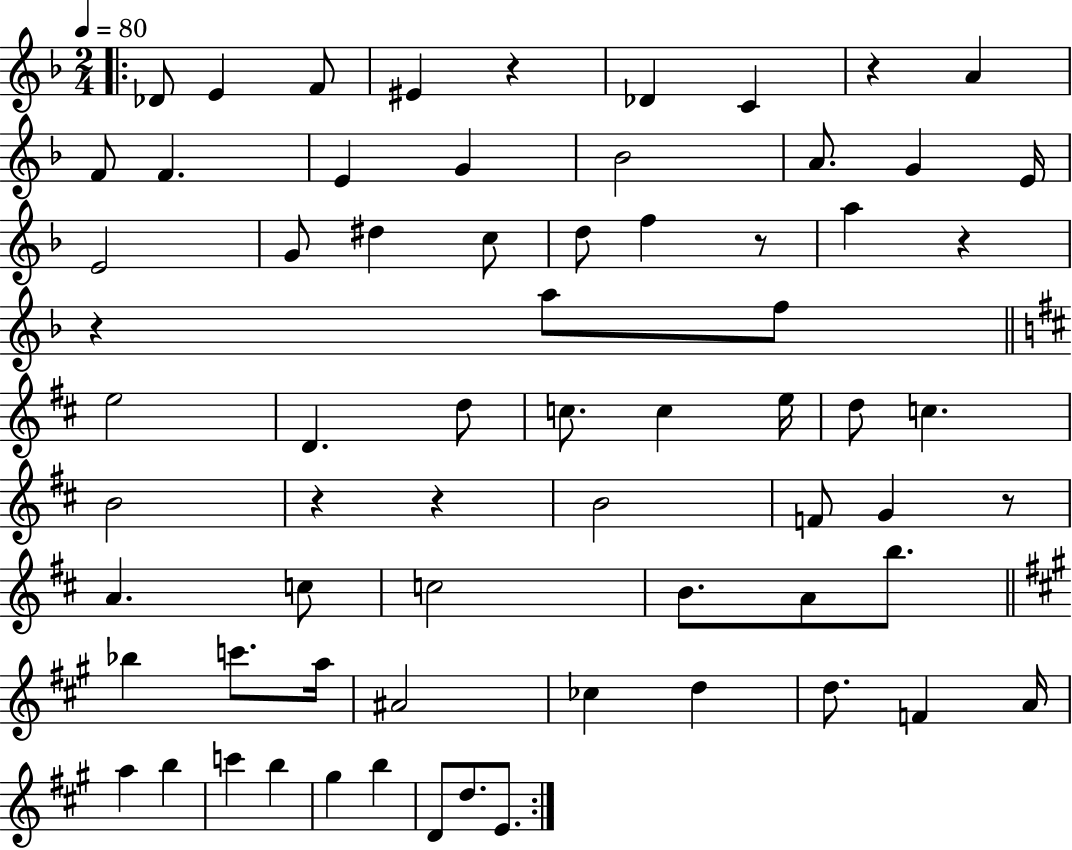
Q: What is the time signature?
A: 2/4